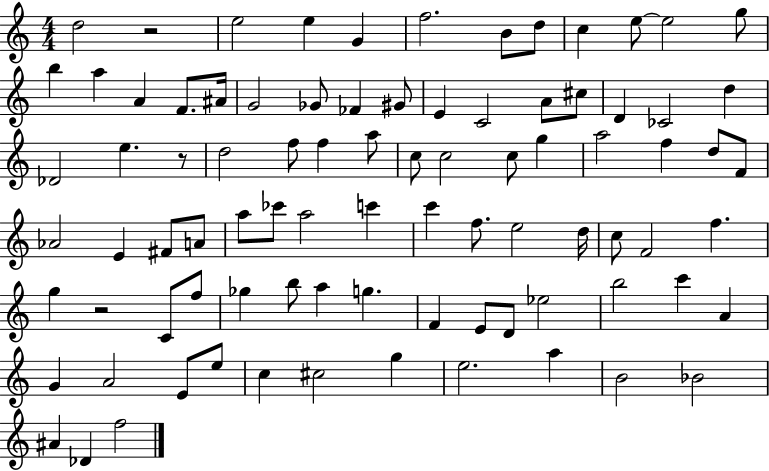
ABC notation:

X:1
T:
M:4/4
L:1/8
K:C
d4 z4 | e4 e2 G2 | f6 B d | c2 e- e4 g |
b2 a2 A2 F3/2 ^A/2 | G4 _G _F2 ^G | E2 C4 A ^c | D2 _C4 d2 |
_D4 e3 z | d4 f f2 a | c c4 c g2 | a4 f2 d F |
_A4 E2 ^F =A | a _c' a4 =c'2 | c'2 f3/2 e4 d/2 | c F4 f3 |
g2 z4 C f | _g2 b a2 =g3 | F2 E D _e4 | b4 c'2 A2 |
G2 A4 E e | c2 ^c4 g2 | e6 a2 | B4 _B4 |
^A2 _D2 f4 |]